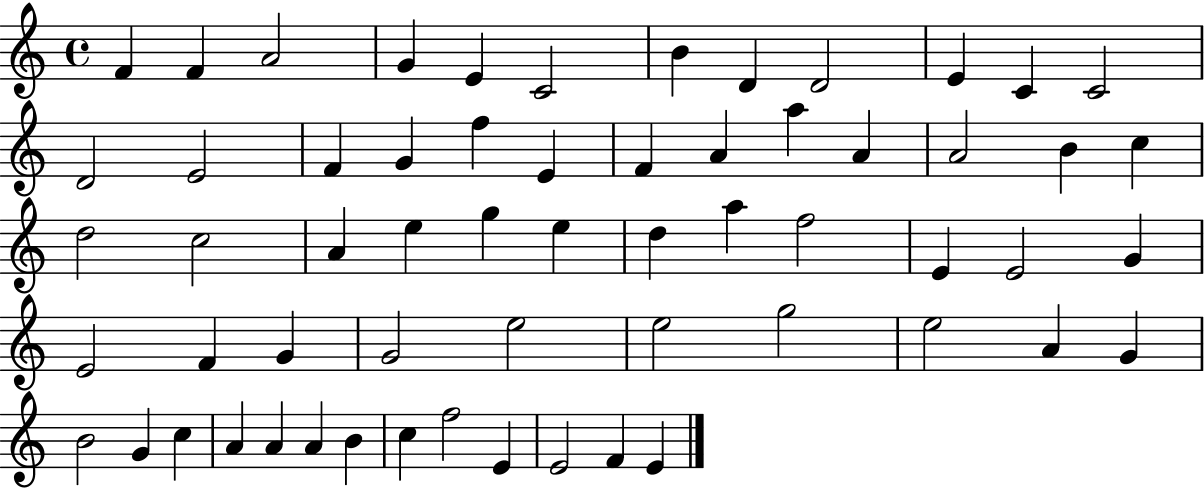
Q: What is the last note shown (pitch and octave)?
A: E4